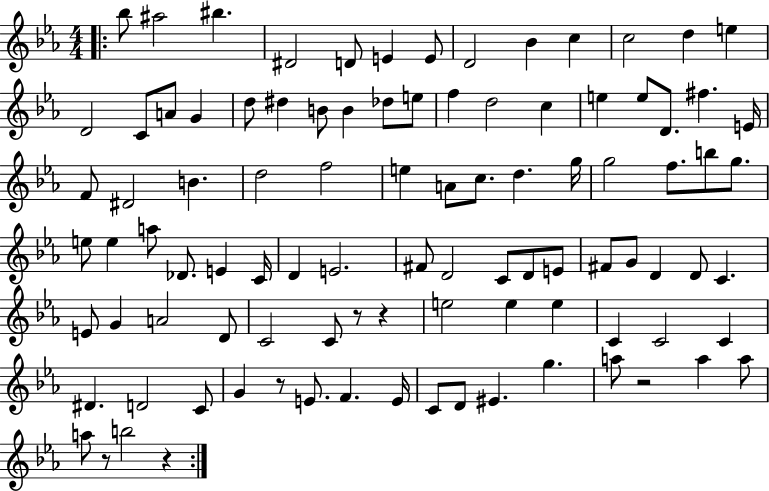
X:1
T:
M:4/4
L:1/8
K:Eb
|: b ^a4 ^b3 | ^D4 =D =E2 =E | D4 B2 c2 | c4 d2 =e2 |
D4 C =A G2 | d ^d2 =B =B2 _d =e | f2 d4 c2 | =e2 =e D3/2 ^f3 =E/2 |
F ^D4 =B3 | d4 f4 | =e2 =A c3/2 d3 g/2 | g4 f3/2 =b g3/2 |
=e =e2 =a _D3/2 =E2 C/2 | D2 =E6 | ^F D4 C D =E | ^F G D2 D C3 |
=E G2 =A4 D | C4 C z z2 | =e4 =e2 =e2 | C2 C4 C2 |
^D3 =D4 C | G2 z =E3/2 F3 =E/2 | C D ^E3 g3 | =a z4 =a2 =a |
=a z =b4 z2 :|